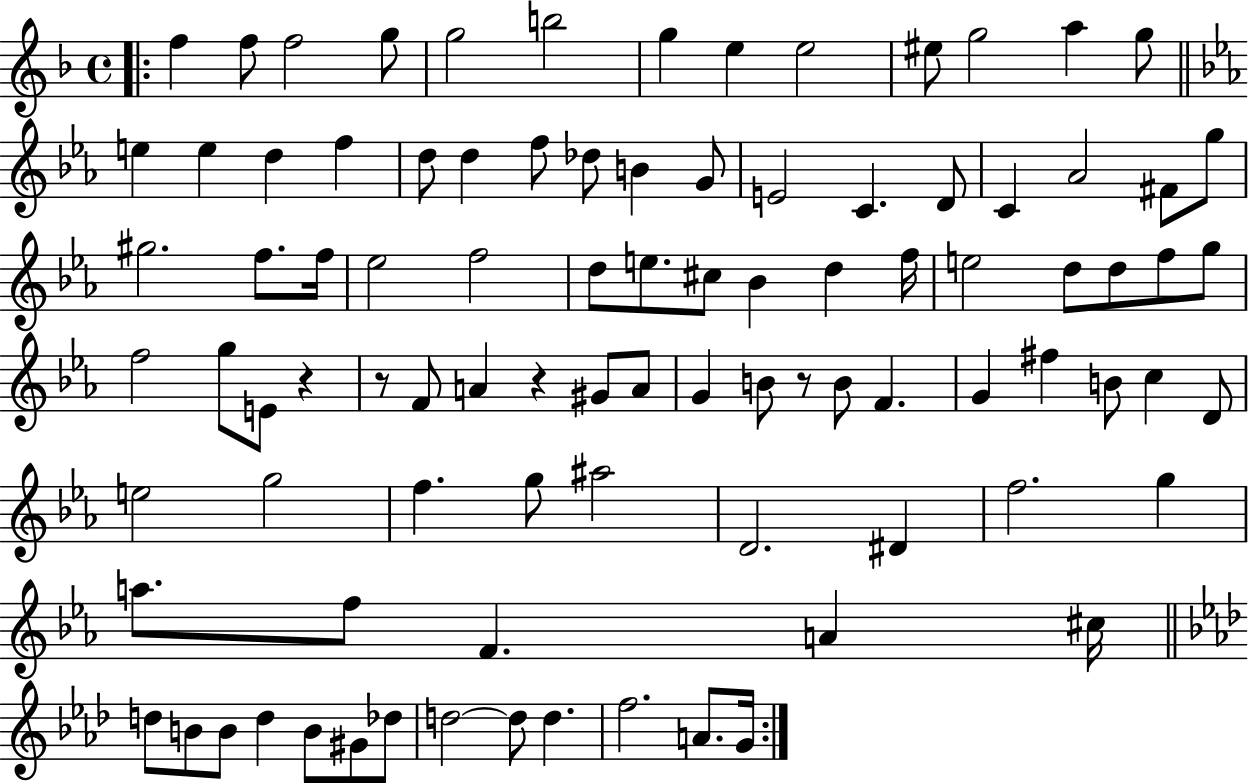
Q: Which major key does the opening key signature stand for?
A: F major